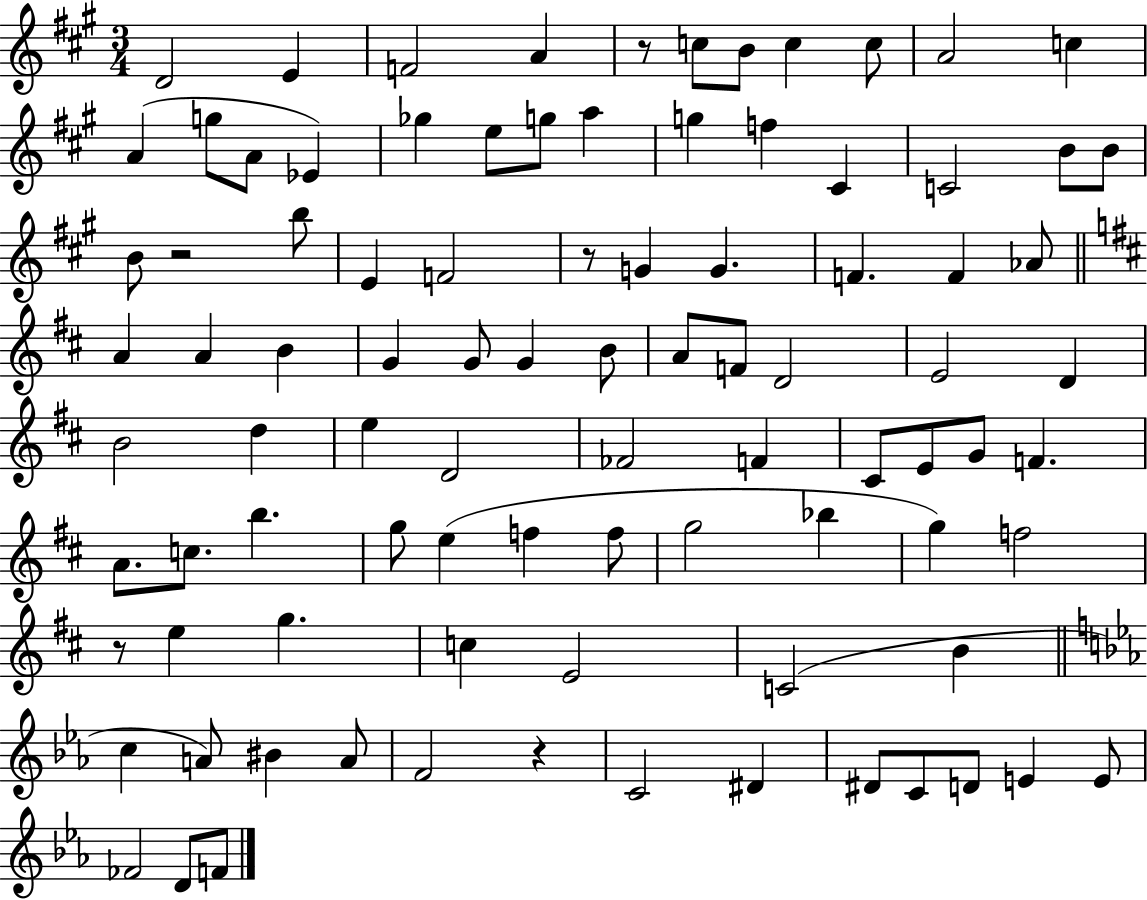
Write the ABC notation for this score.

X:1
T:
M:3/4
L:1/8
K:A
D4 E2 | =F4 A2 | z =c B =c2 =c | A4 =c2 |
(A2 =g A _E2) | _g2 e =g a2 | =g2 =f2 C2 | =C4 B B |
B z4 b | E2 =F4 | z =G2 =G3 | =F3 =F2 _A ||
K:D
A2 A2 B2 | G2 G G2 B | A =F D4 | E4 D2 |
B4 d2 | e2 D4 | _F4 =F2 | C E G =F3 |
A3/2 =c3/2 b3 | g (e2 =f2 =f | g4 _b2 | g2) =f4 |
z e2 g3 | =c2 E4 | (=C4 B2 ||
K:Eb
c2 =A) ^B2 =A | F4 z2 | C4 ^D2 | ^D C =D =E2 =E |
_F4 D =F |]